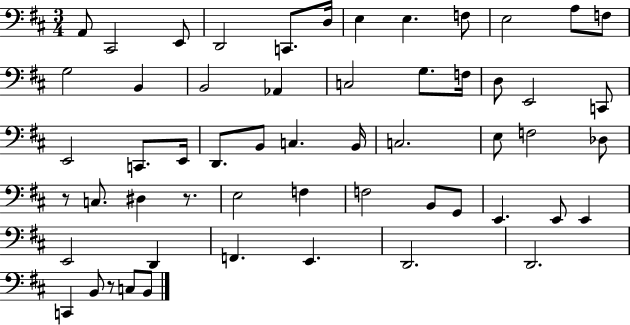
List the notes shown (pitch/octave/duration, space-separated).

A2/e C#2/h E2/e D2/h C2/e. D3/s E3/q E3/q. F3/e E3/h A3/e F3/e G3/h B2/q B2/h Ab2/q C3/h G3/e. F3/s D3/e E2/h C2/e E2/h C2/e. E2/s D2/e. B2/e C3/q. B2/s C3/h. E3/e F3/h Db3/e R/e C3/e. D#3/q R/e. E3/h F3/q F3/h B2/e G2/e E2/q. E2/e E2/q E2/h D2/q F2/q. E2/q. D2/h. D2/h. C2/q B2/e R/e C3/e B2/e